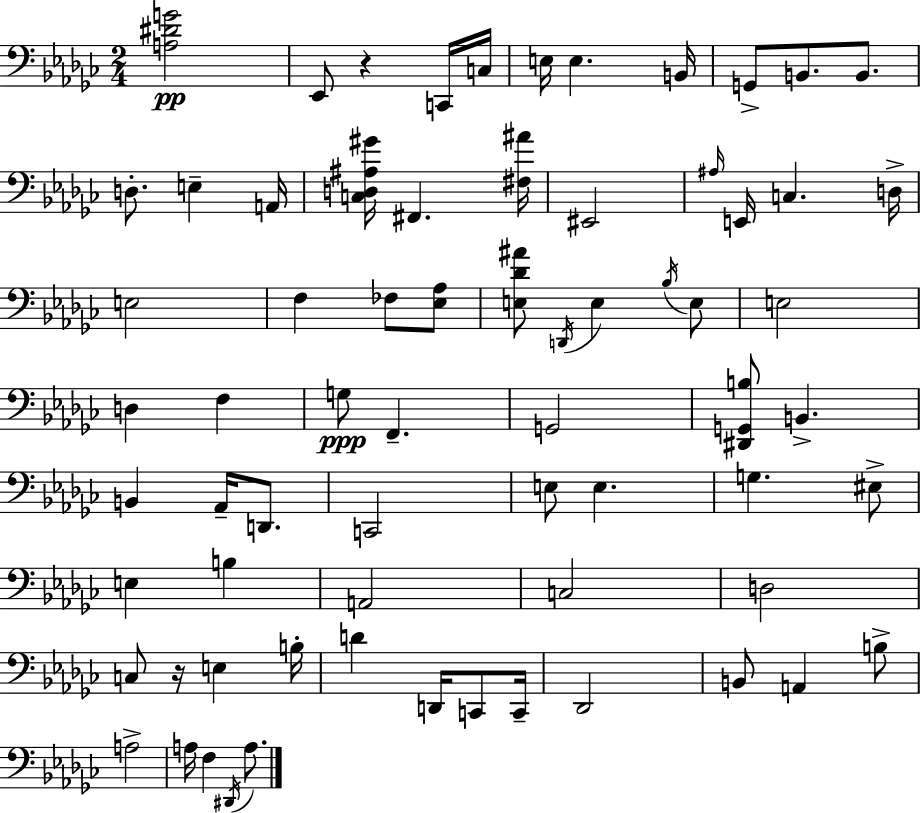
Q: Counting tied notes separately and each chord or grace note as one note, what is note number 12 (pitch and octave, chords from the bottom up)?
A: E3